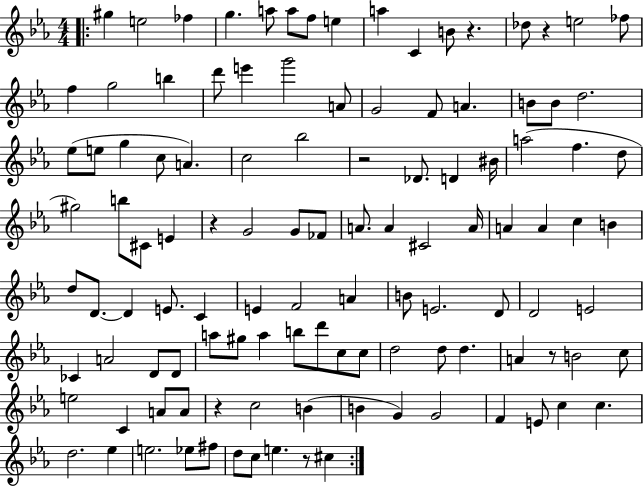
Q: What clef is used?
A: treble